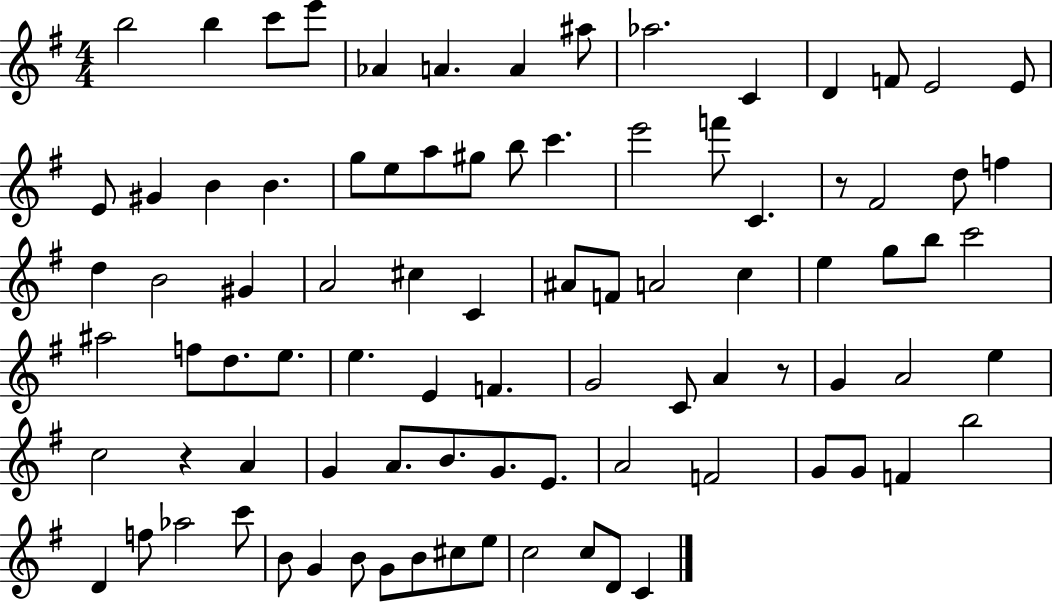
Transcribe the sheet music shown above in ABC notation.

X:1
T:
M:4/4
L:1/8
K:G
b4 b2 c' e' | _A2 =A3 =A2 ^a | _a6 C2 | D2 =F E4 E |
E ^G2 B2 B3 | g e a ^g b c'3 | e'4 =f' C3 | z F4 d =f2 |
d2 B4 ^G2 | A4 ^c2 =C2 | ^A =F =A4 c2 | e2 g b c'4 |
^a4 =f d3/2 e3/2 | e3 E2 =F3 | G4 C A2 z | G2 A4 e2 |
c4 z2 A2 | G2 A3/2 B3/2 G3/2 E3/2 | A4 =F4 | G G =F2 b4 |
D2 =f _a4 c' | B G2 B G B ^c e | c4 c D C2 |]